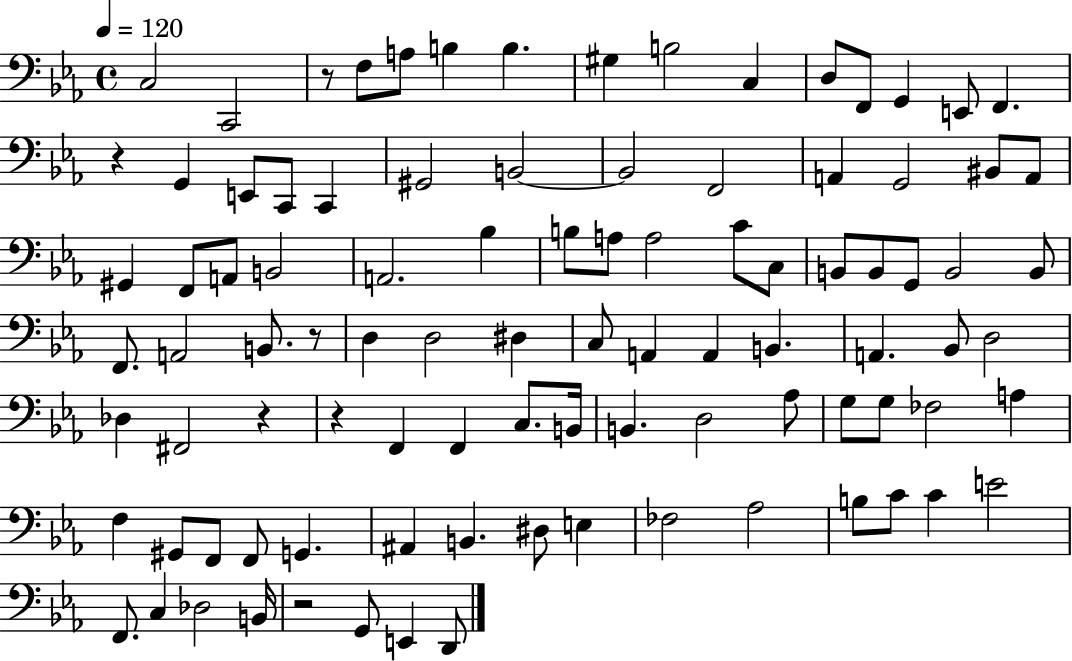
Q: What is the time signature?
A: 4/4